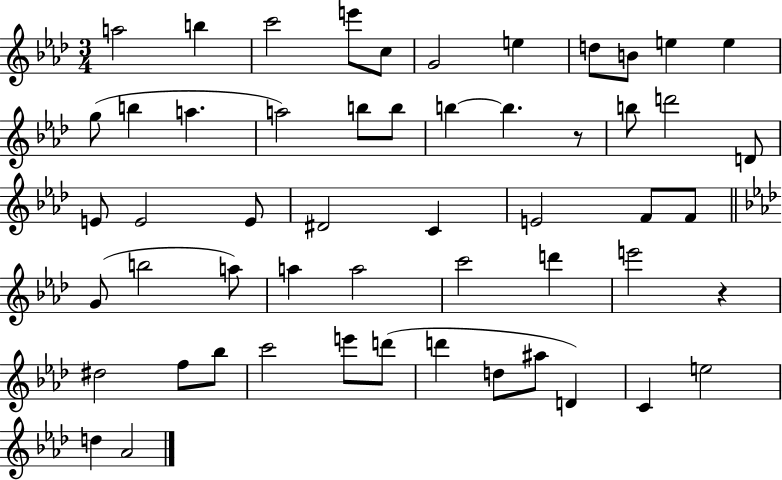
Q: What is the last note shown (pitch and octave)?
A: Ab4